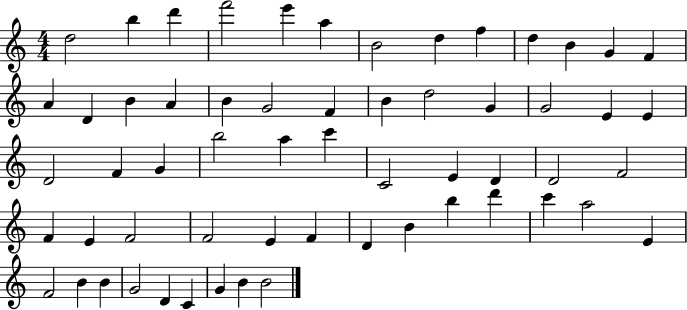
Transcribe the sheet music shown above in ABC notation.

X:1
T:
M:4/4
L:1/8
K:C
d4 b2 d'2 | f'4 e'2 a2 | B4 d2 f2 | d2 B2 G2 F2 |
A2 D2 B2 A2 | B2 G4 F2 | B2 d4 G2 | G4 E2 E2 |
D4 F2 G2 | b4 a2 c'2 | C4 E2 D2 | D4 F4 |
F2 E2 F4 | F4 E2 F2 | D2 B2 b2 d'2 | c'2 a4 E2 |
F4 B2 B2 | G4 D2 C2 | G2 B2 B4 |]